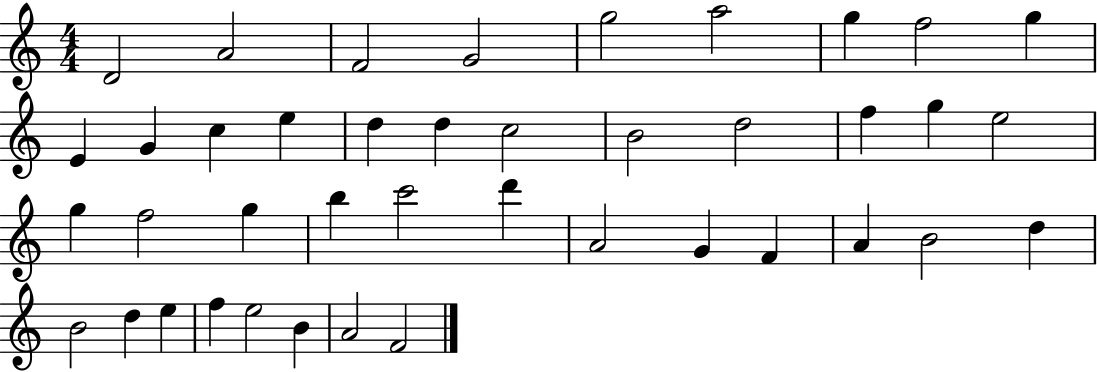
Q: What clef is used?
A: treble